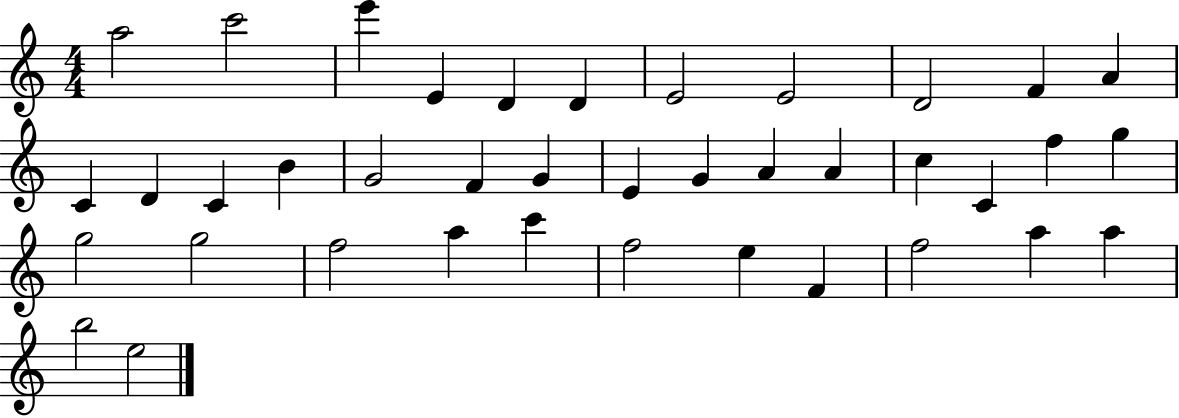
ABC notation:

X:1
T:
M:4/4
L:1/8
K:C
a4 c'4 | e'2 E2 D2 D2 | E4 E4 | D4 F2 A2 |
C2 D2 C2 B2 | G4 F2 G2 | E2 G2 A2 A2 | c2 C2 f2 g2 |
g4 g4 | f4 a2 c'2 | f4 e2 F2 | f4 a2 a2 |
b4 e4 |]